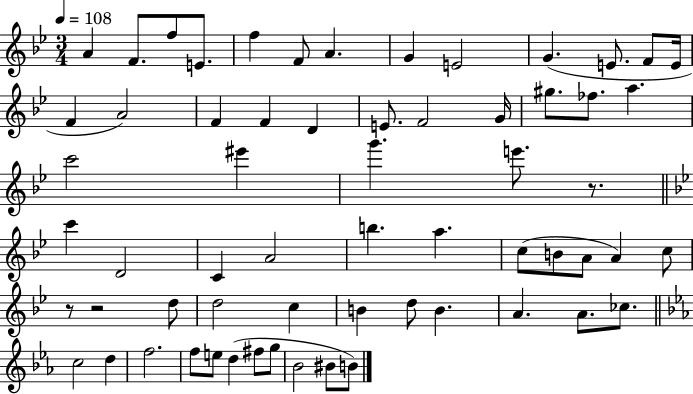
X:1
T:
M:3/4
L:1/8
Q:1/4=108
K:Bb
A2 F3/2 f =E3/2 | f2 F A3 | G2 =E4 | (G3 =E3/2 F =E/2 |
F2 A4) | F2 F2 D2 | =E3/2 F4 G/2 | ^g3/2 _f3/2 a3 |
c'4 ^e'2 | g'3 =e'3/2 z3/2 ||
K:Gm
c'2 D4 | C2 A4 | =b3 a3 | (c =B A A2) c |
z z4 d | d4 c2 | =B2 d =B3 | A3 A3/2 _c3/2 ||
K:Cm
c4 d2 | f6 | f =e (d2 ^f g | B4 ^B =B) |]